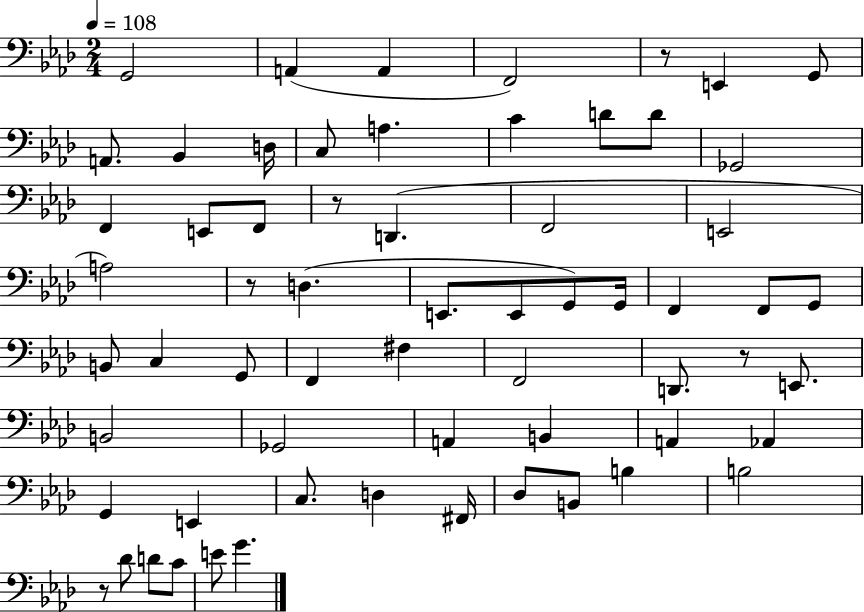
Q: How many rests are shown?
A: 5